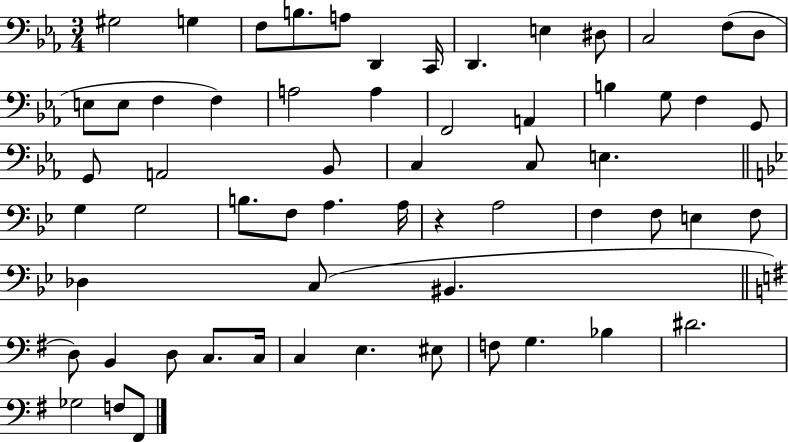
X:1
T:
M:3/4
L:1/8
K:Eb clef=bass
^G,4 =G,2 | F, =B,3/2 =A, D,,2 C,,/2 | D,,3 =E,2 ^D, | C,4 (F, D, |
=E, =E, F,2 F,2) | =A,4 =A,2 | F,,4 =A,,2 | =B,2 G, F,2 G,, |
G,, =A,,4 B,, | C,2 C, =E,3 ||
K:Bb clef=bass
G,2 G,4 | =B,3/2 F, A,3 A,/2 | z2 A,4 | F,2 F, =E,2 F, |
_D,2 (C, ^B,,3 ||
K:G clef=bass
D,) B,,2 D, C,3/2 C,/2 | C,2 E,3 ^E, | =F, G,3 _B,2 | ^D6 |
_G,4 =F, ^F,, |]